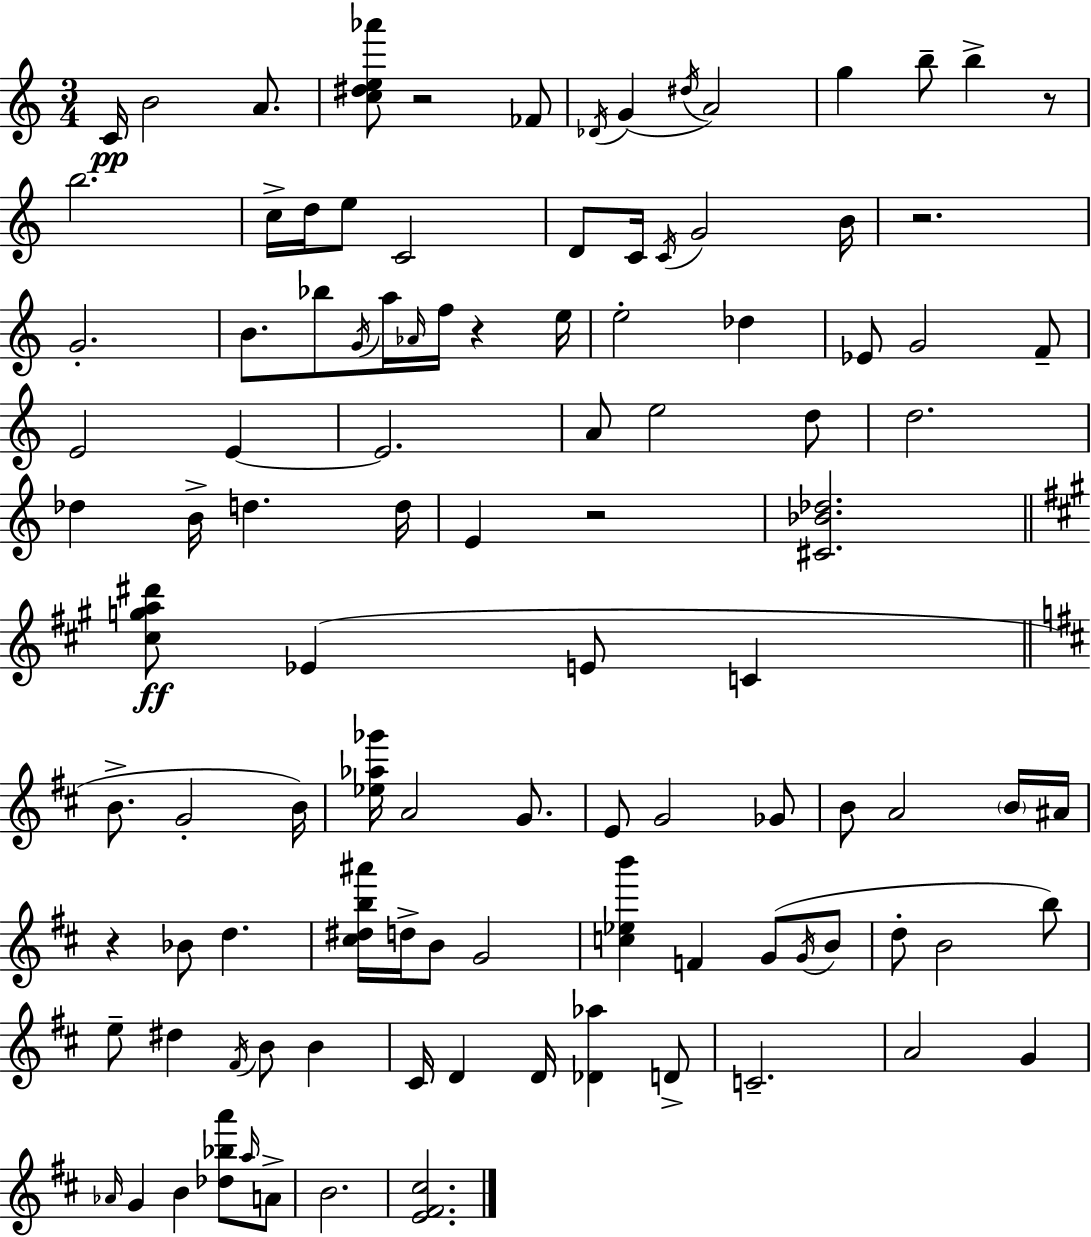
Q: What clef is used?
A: treble